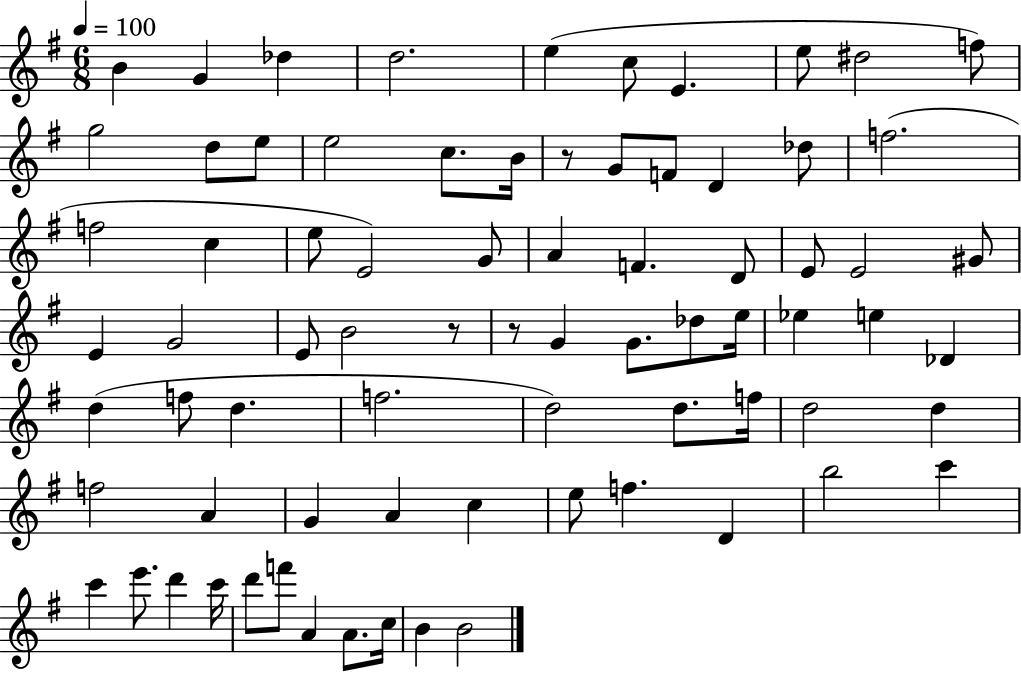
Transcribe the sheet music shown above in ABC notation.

X:1
T:
M:6/8
L:1/8
Q:1/4=100
K:G
B2 G2 _d2 | d6 | (e2 c E3 | e ^d4 =f) |
g4 d e | e4 c3/2 B/2 | z G =F D2 _d | (=f6 |
=f4 c2 | e E4) G | A2 =F3 D | E E4 ^G |
E2 G4 | E B4 z | z G2 G3/2 _d e/2 | _e2 =e2 _D2 |
(d2 =f d3 | =f6 | d4) d3/2 =f/2 | d4 d2 |
=f4 A2 | G2 A2 c2 | e =f3 D2 | b4 c'2 |
c'2 e'3/2 d'2 c'/2 | d' =f' A2 A3/2 c/2 | B2 B4 |]